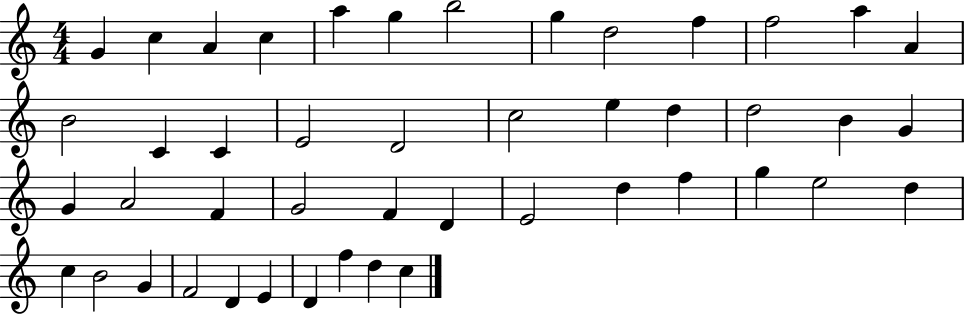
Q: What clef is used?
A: treble